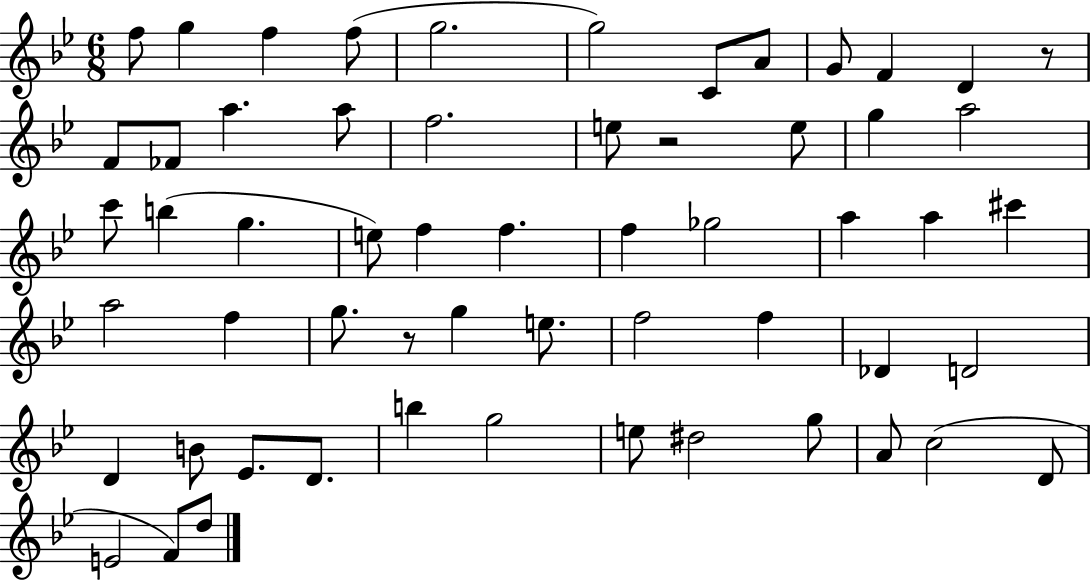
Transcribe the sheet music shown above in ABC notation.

X:1
T:
M:6/8
L:1/8
K:Bb
f g2 f2 (f | g6 | g4) C A | G F2 D2 z |
F _F a3 a | f6 | =e z4 =e | g2 a4 |
c' (=b2 g3 | =e) f2 f3 | f2 _g4 | a2 a2 ^c'2 |
a4 f2 | g3/2 z g2 =e3/2 | f4 f2 | _D2 =D4 |
D2 =B E3/2 D3/2 | =b2 g4 | =e ^d4 g | A (c4 D |
=E4 F) d |]